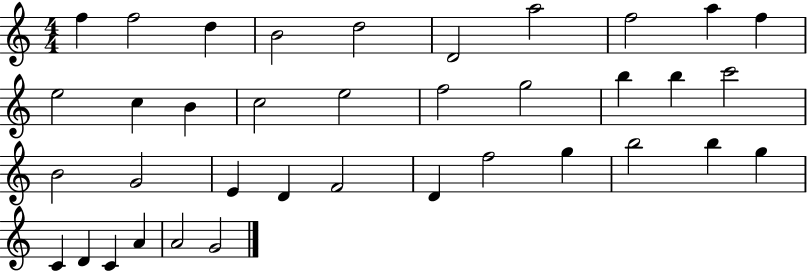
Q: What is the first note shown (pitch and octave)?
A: F5